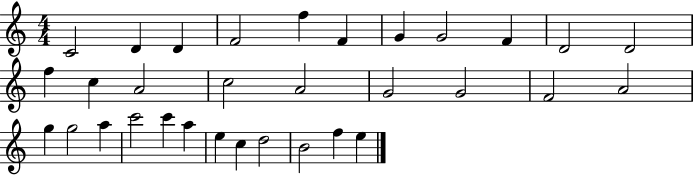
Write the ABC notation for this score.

X:1
T:
M:4/4
L:1/8
K:C
C4 D2 D2 | F4 f2 F2 | G2 G4 F2 | D4 D4 |
f2 c2 A4 | c4 A4 | G4 G4 | F4 A4 |
g2 g4 a2 | c'4 c'2 a2 | e2 c2 d4 | B4 f2 e2 |]